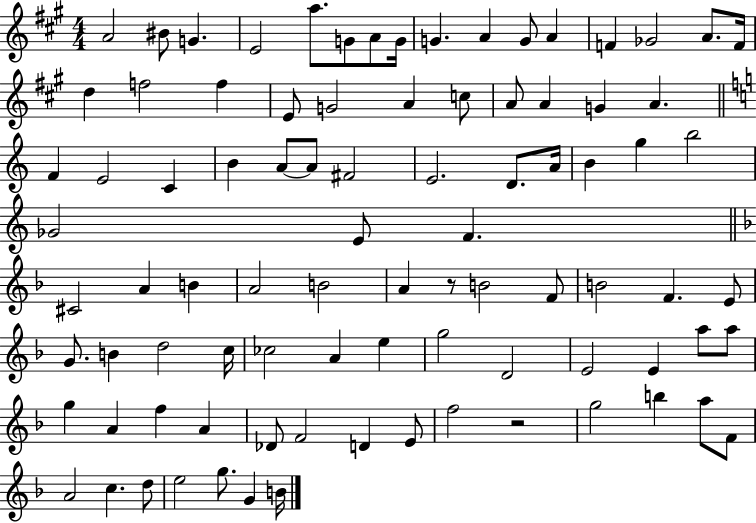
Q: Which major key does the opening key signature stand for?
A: A major